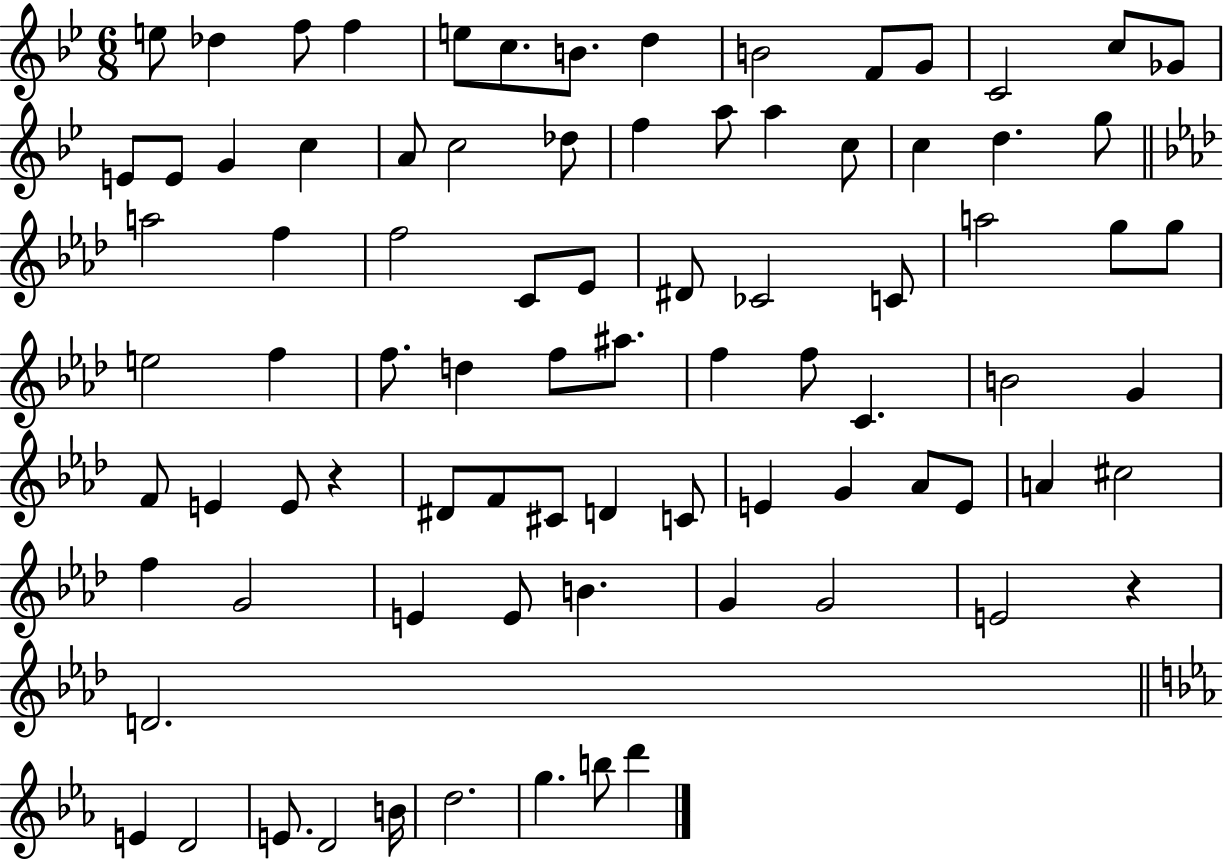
E5/e Db5/q F5/e F5/q E5/e C5/e. B4/e. D5/q B4/h F4/e G4/e C4/h C5/e Gb4/e E4/e E4/e G4/q C5/q A4/e C5/h Db5/e F5/q A5/e A5/q C5/e C5/q D5/q. G5/e A5/h F5/q F5/h C4/e Eb4/e D#4/e Cb4/h C4/e A5/h G5/e G5/e E5/h F5/q F5/e. D5/q F5/e A#5/e. F5/q F5/e C4/q. B4/h G4/q F4/e E4/q E4/e R/q D#4/e F4/e C#4/e D4/q C4/e E4/q G4/q Ab4/e E4/e A4/q C#5/h F5/q G4/h E4/q E4/e B4/q. G4/q G4/h E4/h R/q D4/h. E4/q D4/h E4/e. D4/h B4/s D5/h. G5/q. B5/e D6/q